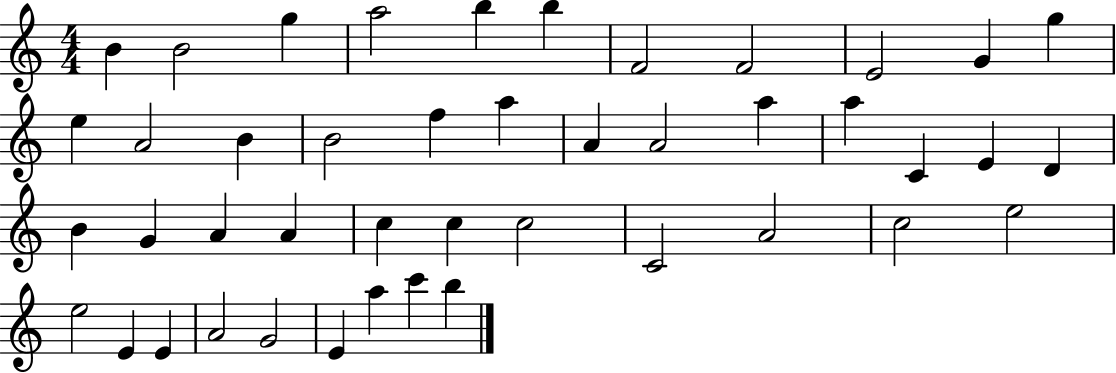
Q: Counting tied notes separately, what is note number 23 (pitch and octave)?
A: E4